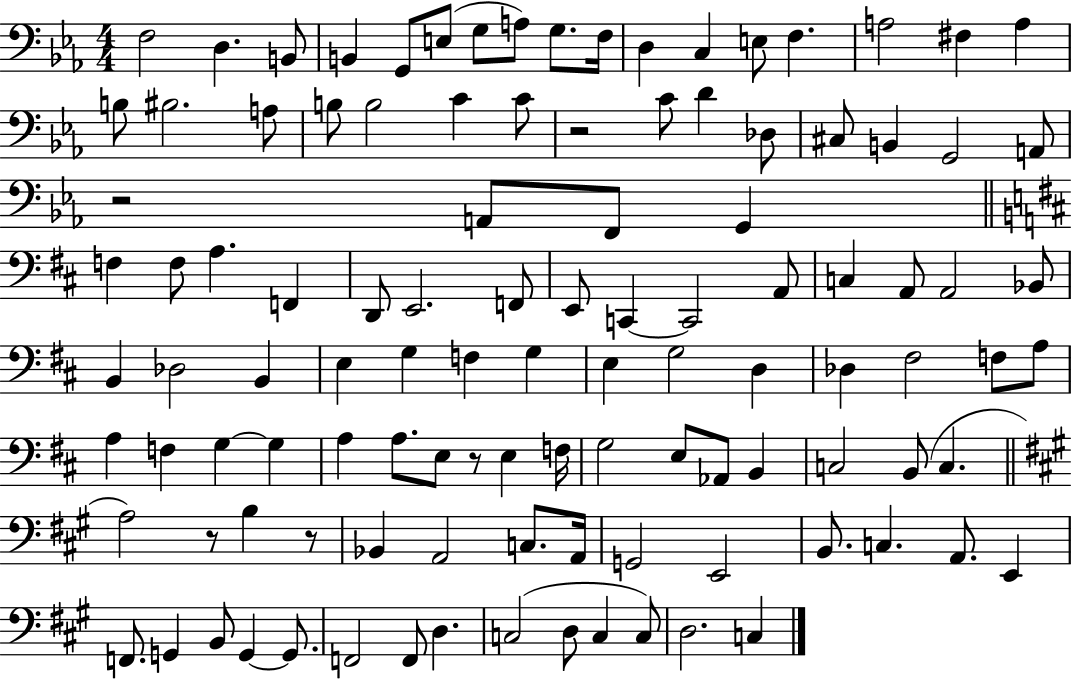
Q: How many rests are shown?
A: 5